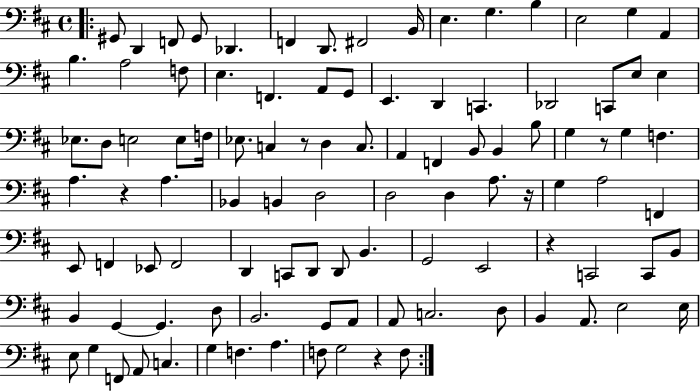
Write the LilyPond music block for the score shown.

{
  \clef bass
  \time 4/4
  \defaultTimeSignature
  \key d \major
  \repeat volta 2 { \bar ".|:" gis,8 d,4 f,8 gis,8 des,4. | f,4 d,8. fis,2 b,16 | e4. g4. b4 | e2 g4 a,4 | \break b4. a2 f8 | e4. f,4. a,8 g,8 | e,4. d,4 c,4. | des,2 c,8 e8 e4 | \break ees8. d8 e2 e8 f16 | ees8. c4 r8 d4 c8. | a,4 f,4 b,8 b,4 b8 | g4 r8 g4 f4. | \break a4. r4 a4. | bes,4 b,4 d2 | d2 d4 a8. r16 | g4 a2 f,4 | \break e,8 f,4 ees,8 f,2 | d,4 c,8 d,8 d,8 b,4. | g,2 e,2 | r4 c,2 c,8 b,8 | \break b,4 g,4~ g,4. d8 | b,2. g,8 a,8 | a,8 c2. d8 | b,4 a,8. e2 e16 | \break e8 g4 f,8 a,8 c4. | g4 f4. a4. | f8 g2 r4 f8 | }
}